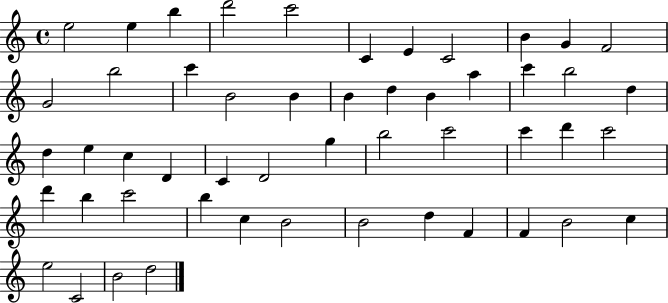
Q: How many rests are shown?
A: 0